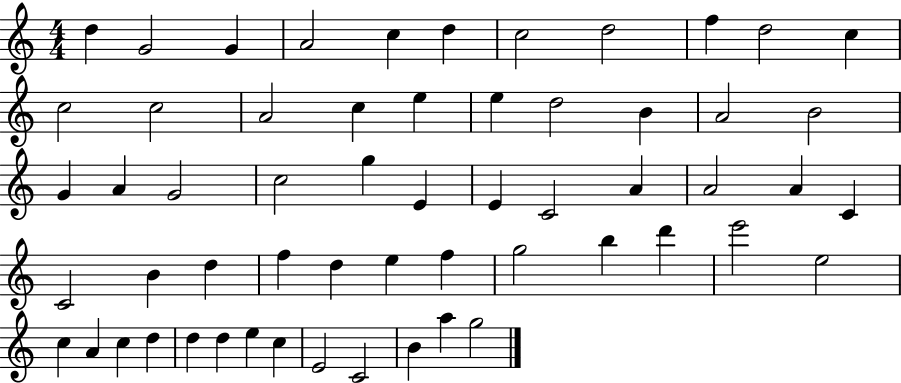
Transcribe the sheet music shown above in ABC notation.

X:1
T:
M:4/4
L:1/8
K:C
d2 G4 G2 | A4 c2 d2 | c4 d4 | f2 d4 c2 |
c4 c4 | A4 c2 e2 | e2 d4 B2 | A4 B4 |
G2 A2 G4 | c4 g2 E2 | E2 C4 A2 | A4 A2 C2 |
C4 B2 d2 | f2 d2 e2 f2 | g4 b2 d'2 | e'4 e4 |
c2 A2 c2 d2 | d2 d2 e2 c2 | E4 C4 | B2 a2 g4 |]